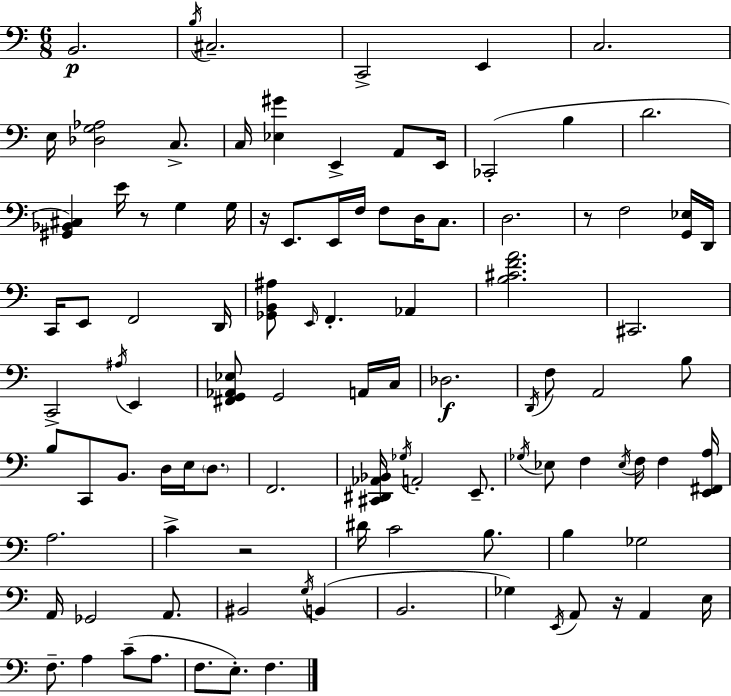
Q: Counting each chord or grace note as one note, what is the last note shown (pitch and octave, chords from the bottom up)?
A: F3